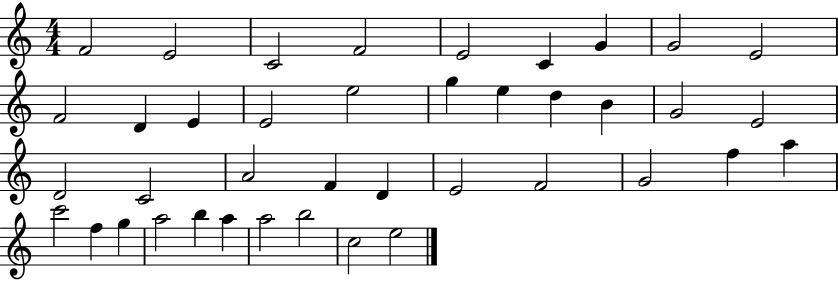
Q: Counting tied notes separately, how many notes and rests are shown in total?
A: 40